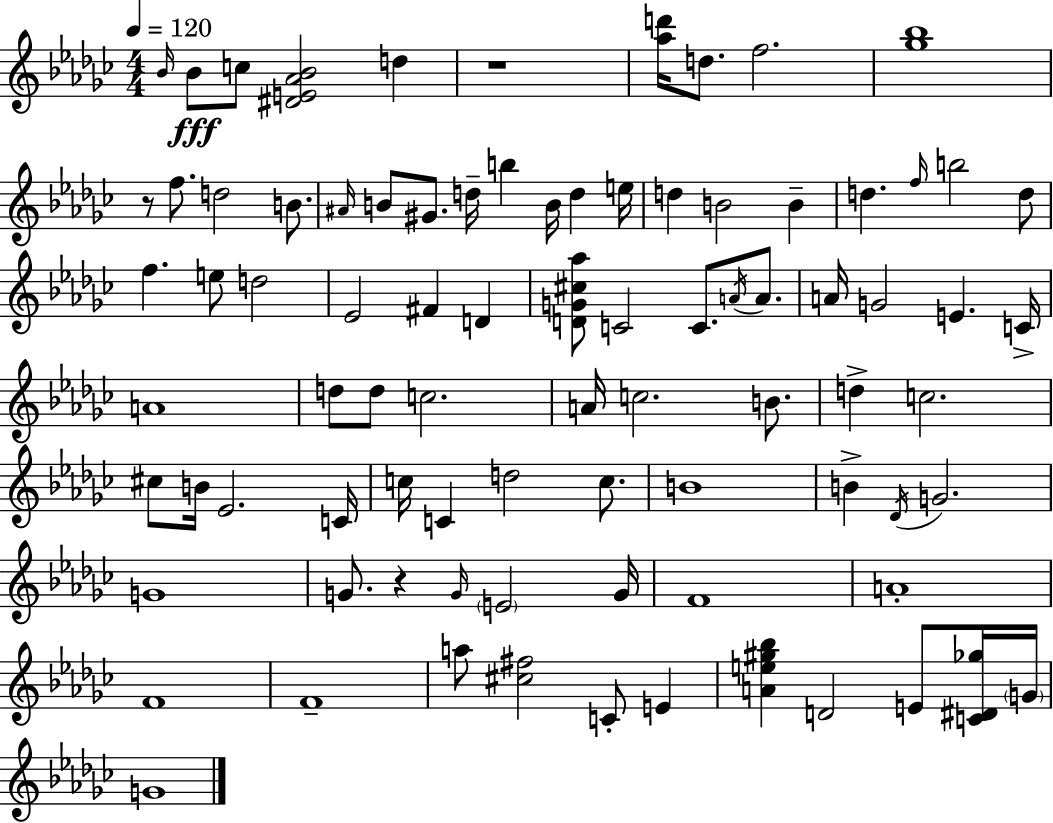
{Bb4/s} Bb4/e C5/e [D#4,E4,Ab4,Bb4]/h D5/q R/w [Ab5,D6]/s D5/e. F5/h. [Gb5,Bb5]/w R/e F5/e. D5/h B4/e. {A#4/s} B4/e G#4/e. D5/s B5/q B4/s D5/q E5/s D5/q B4/h B4/q D5/q. {F5/s} B5/h D5/e F5/q. E5/e D5/h Eb4/h F#4/q D4/q [D4,G4,C#5,Ab5]/e C4/h C4/e. {A4/s} A4/e. A4/s G4/h E4/q. C4/s A4/w D5/e D5/e C5/h. A4/s C5/h. B4/e. D5/q C5/h. C#5/e B4/s Eb4/h. C4/s C5/s C4/q D5/h C5/e. B4/w B4/q {Db4/s} G4/h. G4/w G4/e. R/q {G4/s} E4/h G4/s F4/w A4/w F4/w F4/w A5/e [C#5,F#5]/h C4/e E4/q [A4,E5,G#5,Bb5]/q D4/h E4/e [C4,D#4,Gb5]/s G4/s G4/w